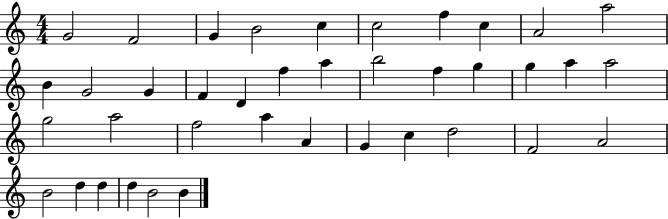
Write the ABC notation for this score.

X:1
T:
M:4/4
L:1/8
K:C
G4 F4 | G2 B4 c2 | c4 f2 c2 | A4 a4 |
B2 G4 G2 | F2 D2 f2 a2 | b4 f2 g2 | g2 a2 a4 |
g4 a4 | f4 a2 A2 | G2 c2 d4 | F4 A4 |
B4 d2 d2 | d2 B4 B2 |]